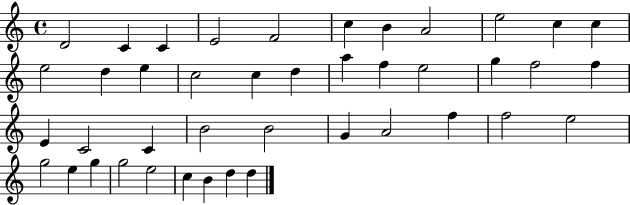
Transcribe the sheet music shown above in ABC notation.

X:1
T:
M:C
L:1/8
K:C
D4 C2 C2 | E4 F4 | c2 B2 A4 | e4 c2 c2 |
e4 d2 e2 | c4 c2 d2 | a2 f2 e4 | g2 f4 f2 |
E2 C4 C2 | B4 B4 | G2 A4 f2 | f4 e4 |
g4 e2 g2 | g4 e4 | c2 B2 d2 d2 |]